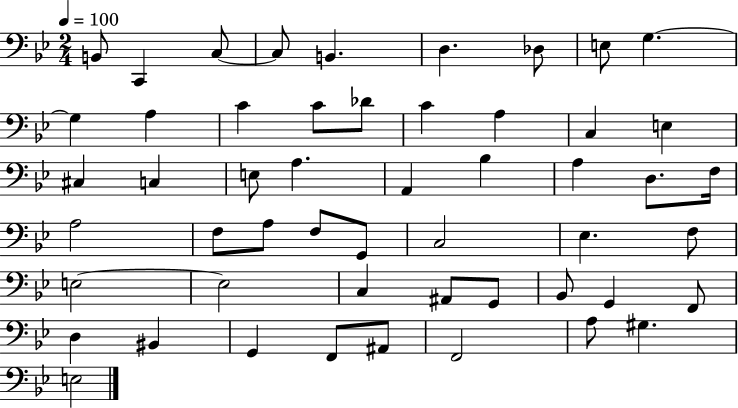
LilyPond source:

{
  \clef bass
  \numericTimeSignature
  \time 2/4
  \key bes \major
  \tempo 4 = 100
  b,8 c,4 c8~ | c8 b,4. | d4. des8 | e8 g4.~ | \break g4 a4 | c'4 c'8 des'8 | c'4 a4 | c4 e4 | \break cis4 c4 | e8 a4. | a,4 bes4 | a4 d8. f16 | \break a2 | f8 a8 f8 g,8 | c2 | ees4. f8 | \break e2~ | e2 | c4 ais,8 g,8 | bes,8 g,4 f,8 | \break d4 bis,4 | g,4 f,8 ais,8 | f,2 | a8 gis4. | \break e2 | \bar "|."
}